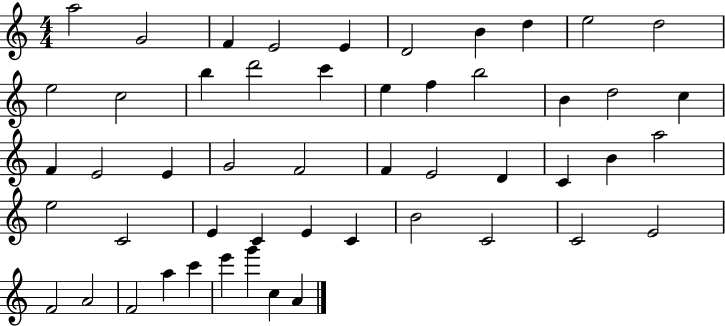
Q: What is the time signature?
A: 4/4